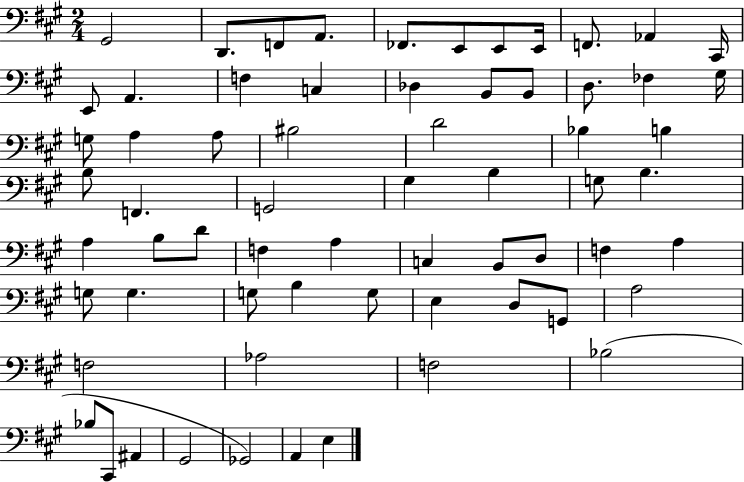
{
  \clef bass
  \numericTimeSignature
  \time 2/4
  \key a \major
  gis,2 | d,8. f,8 a,8. | fes,8. e,8 e,8 e,16 | f,8. aes,4 cis,16 | \break e,8 a,4. | f4 c4 | des4 b,8 b,8 | d8. fes4 gis16 | \break g8 a4 a8 | bis2 | d'2 | bes4 b4 | \break b8 f,4. | g,2 | gis4 b4 | g8 b4. | \break a4 b8 d'8 | f4 a4 | c4 b,8 d8 | f4 a4 | \break g8 g4. | g8 b4 g8 | e4 d8 g,8 | a2 | \break f2 | aes2 | f2 | bes2( | \break bes8 cis,8 ais,4 | gis,2 | ges,2) | a,4 e4 | \break \bar "|."
}